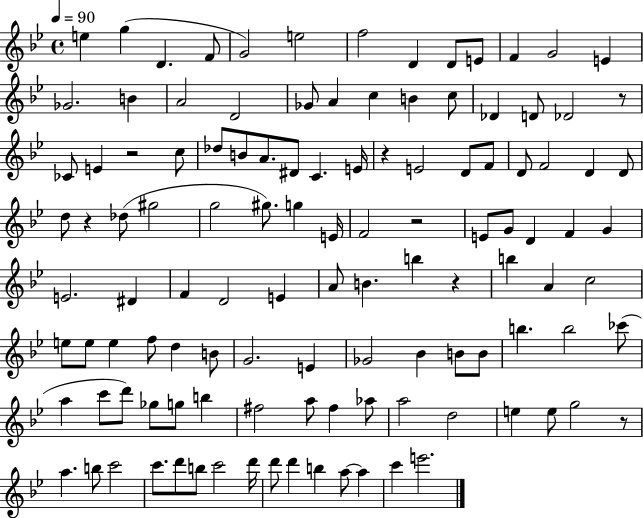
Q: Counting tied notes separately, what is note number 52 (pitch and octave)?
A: D4